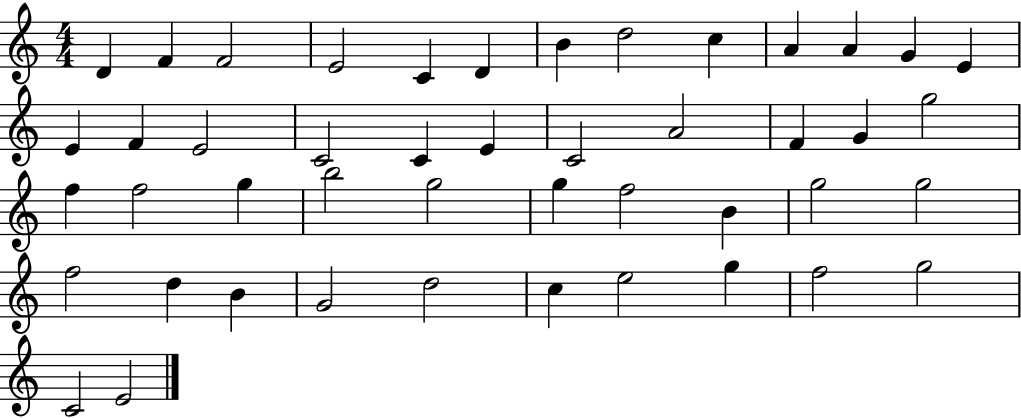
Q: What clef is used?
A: treble